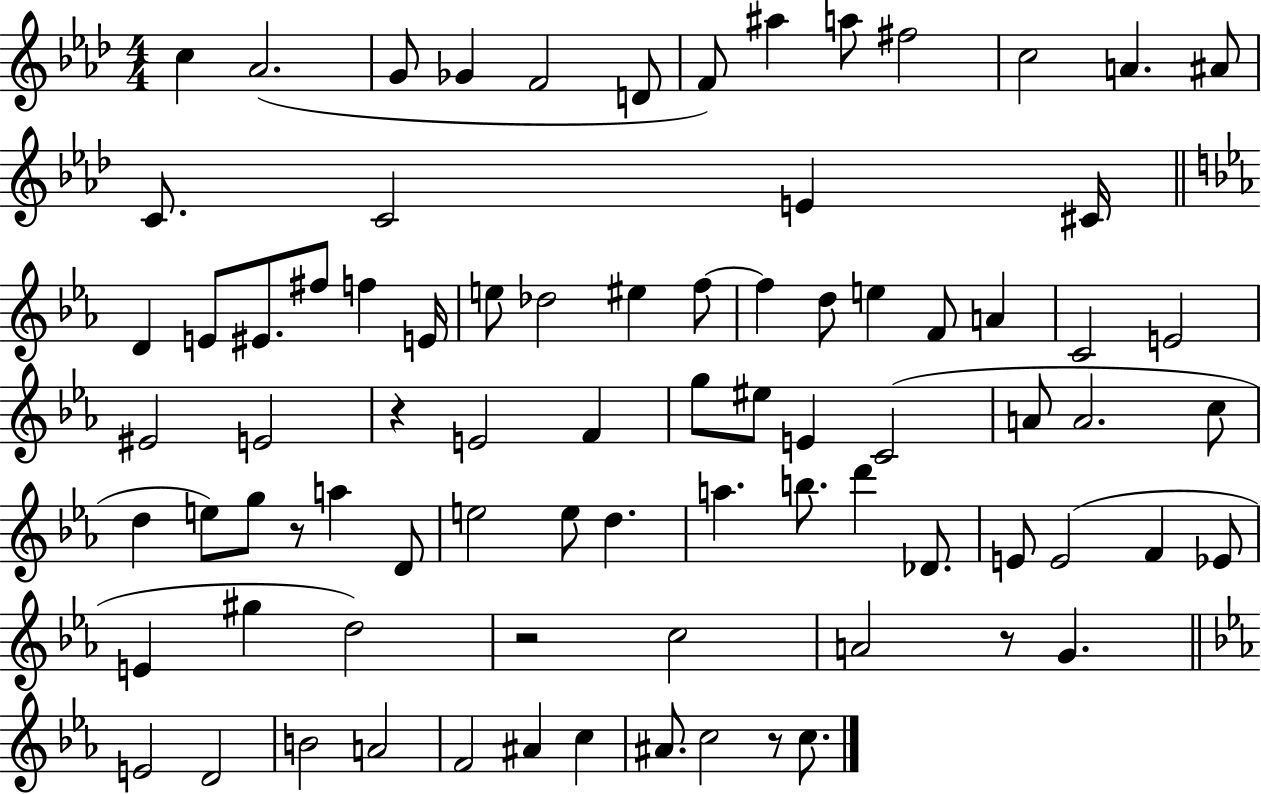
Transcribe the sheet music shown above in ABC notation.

X:1
T:
M:4/4
L:1/8
K:Ab
c2 (A6 | G _G2 F4 =D | F) ^a2 =a ^f4 | c4 =A3 ^A |
C3/2 C4 =E2 ^C/2 ||
K:Eb
D2 =E ^E3/2 ^f =f2 =E/2 | =e _d4 ^e2 f- | f2 d =e2 F =A2 | C4 =E4 |
^E4 =E4 | z2 =E4 F2 | g ^e =E2 (C4 | =A =A6 c |
d2 =e) g z =a2 D | =e4 =e d3 | =a3 =b3/2 d'2 _D3/2 | =E (=E4 F2 _E |
=E2 ^g2 d4) | z4 c4 | =A4 z G3 ||
K:Eb
=E4 D4 | =B4 =A4 | F4 ^A2 c2 | ^A3/2 c4 z c3/2 |]